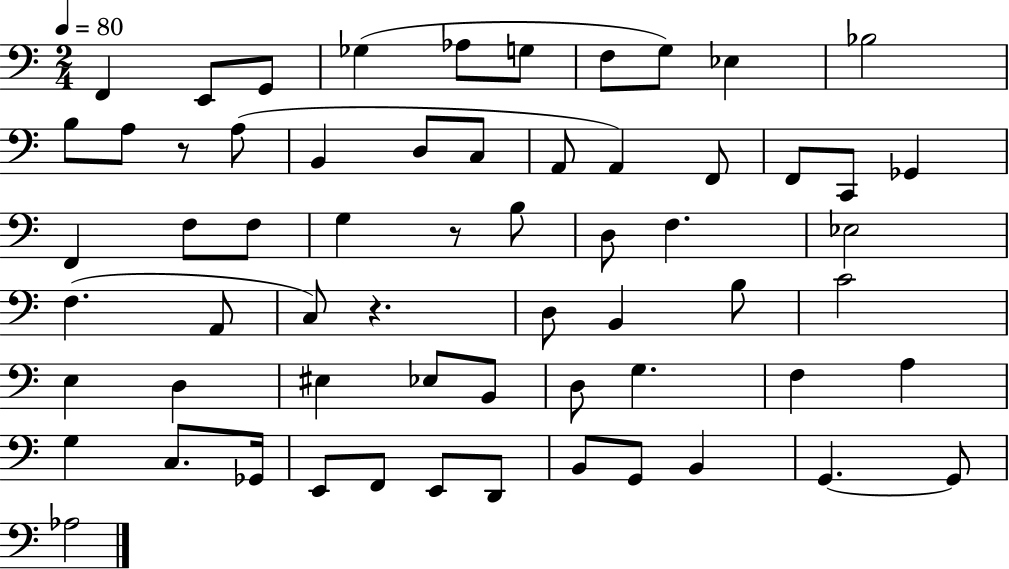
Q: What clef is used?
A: bass